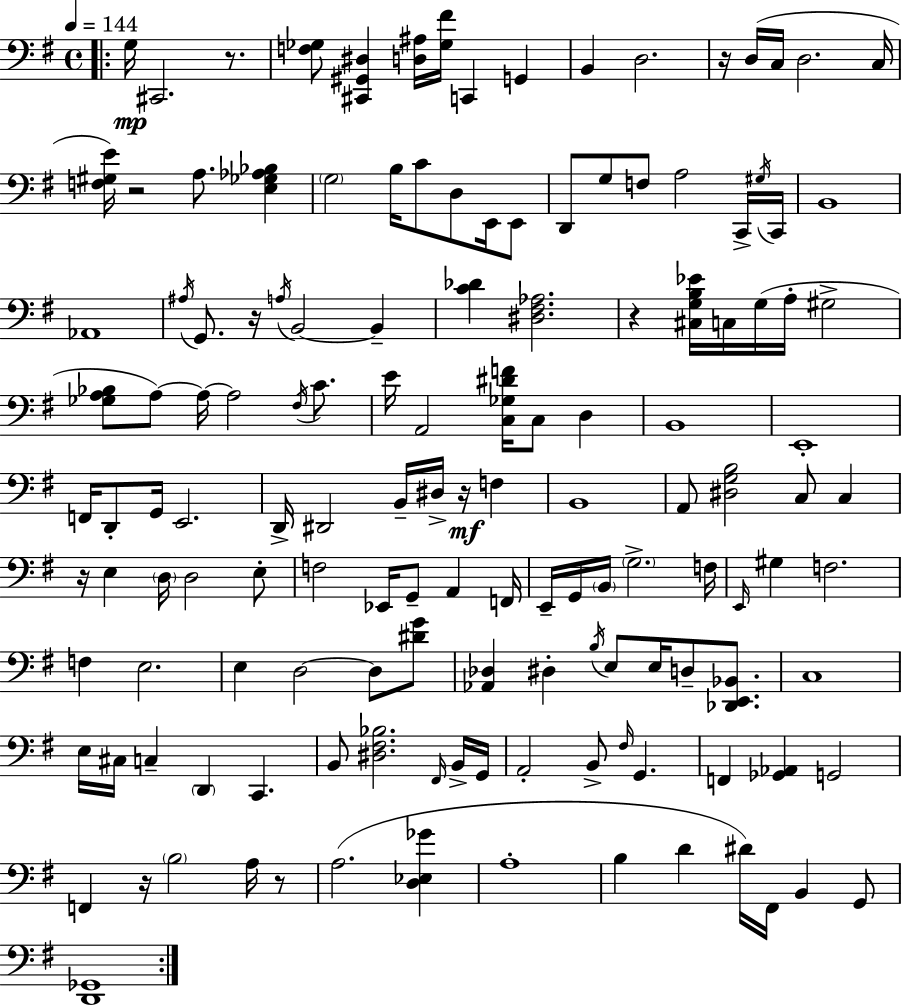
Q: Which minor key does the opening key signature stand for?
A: E minor